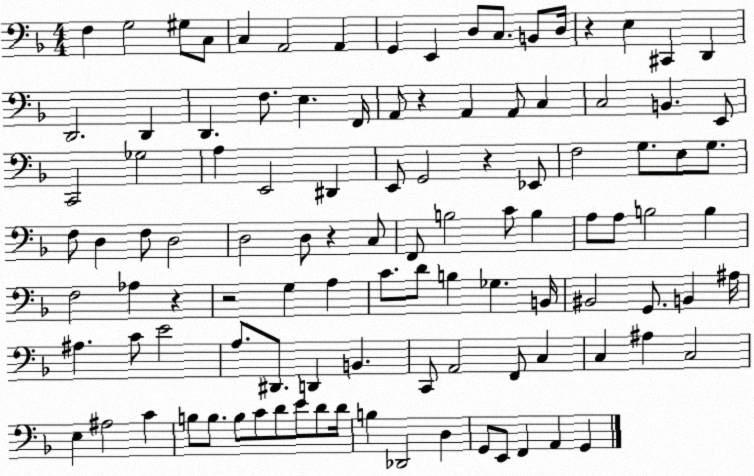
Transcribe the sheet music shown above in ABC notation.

X:1
T:
M:4/4
L:1/8
K:F clef=bass
F,2 G,4 ^G, C, | C,2 A,,4 A,,2 | G,,2 E,,2 D, C,3/2 =B,, D,/2 | z2 E,2 ^C,,2 D,,2 |
D,,6 D,,2 | D,,3 F,3/2 E,3 F,,/2 | A,, z2 A,,2 A,, C,2 | C,4 =B,,3 E,, |
C,,4 _G,4 | A,2 E,,4 ^D,,2 | E,, G,,4 z2 _E,, | F,4 G,3/2 E, G,3/2 |
F, D,2 F, D,4 | D,4 D, z2 C, | F,, =B,4 C =B,2 | A, A, =B,4 =B,2 |
F,4 _A,2 z2 | z4 G,2 A,2 | C3/2 D =B,2 _G,3 =B,,/2 | ^B,,4 G,,3/2 =B,,2 ^A,/2 |
^A,3 C E4 | A,3/2 ^D,,3/2 =D,,2 =B,,3 | C,, A,,4 F,, C,2 | C,2 ^A,2 C,4 |
E,2 ^A,4 C2 | =B, =B,3/2 =B, C D E D D/2 | =B,2 _D,,4 =D,2 | G,, E,, F,,2 A,,2 G,,2 |]